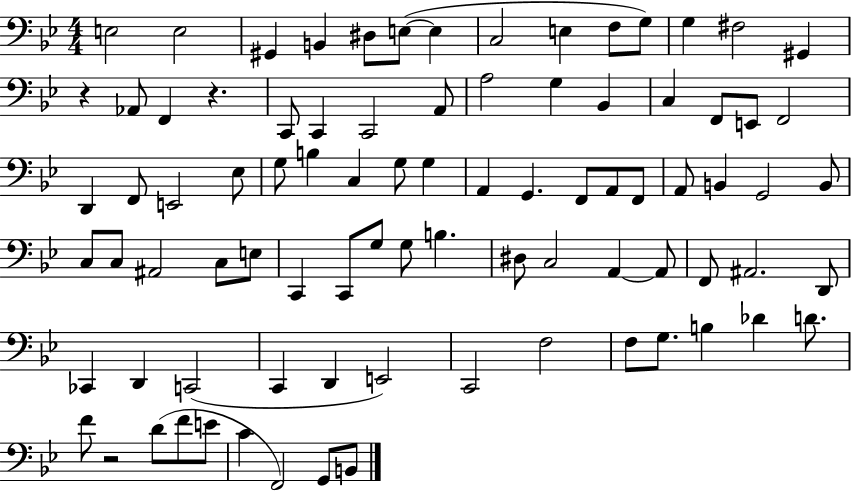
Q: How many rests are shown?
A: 3